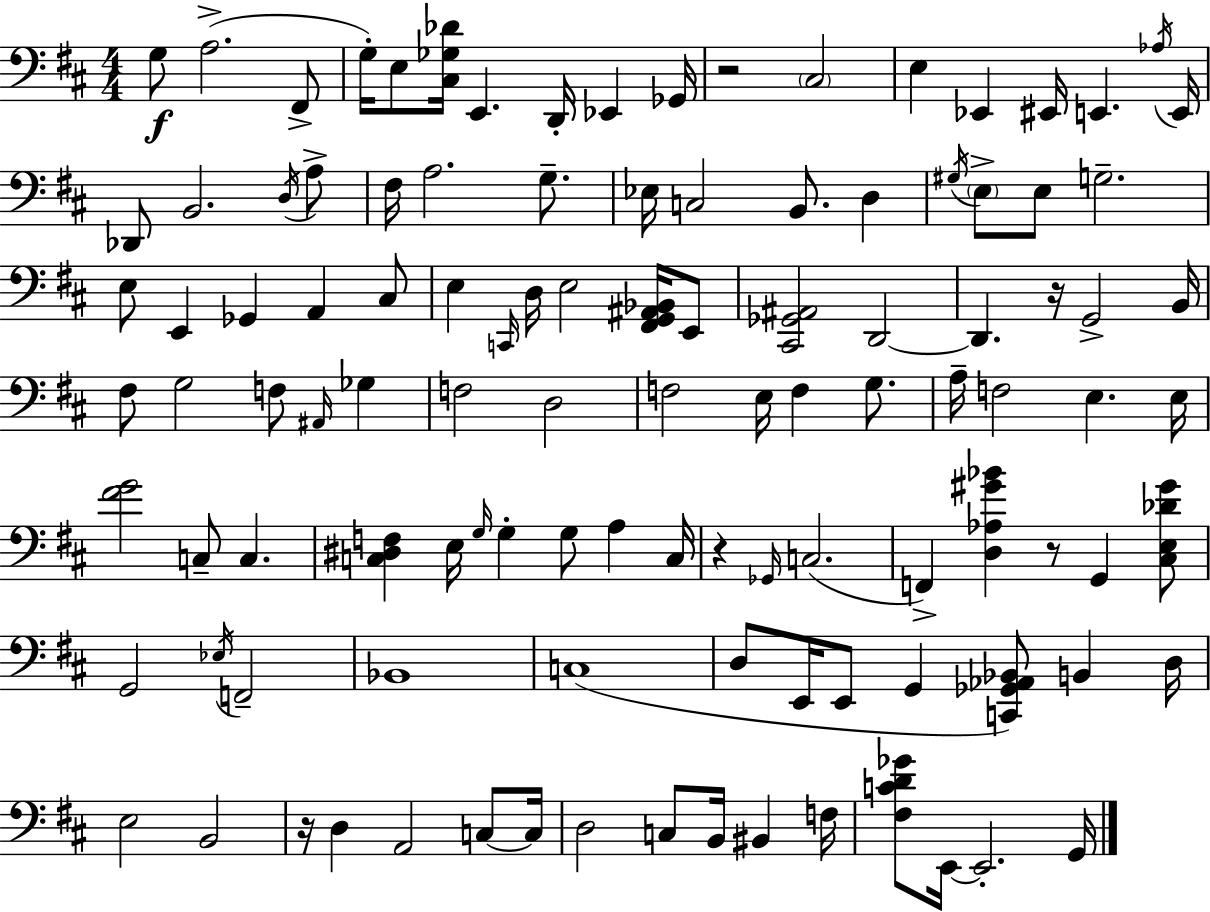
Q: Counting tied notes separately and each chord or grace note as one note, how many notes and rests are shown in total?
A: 111